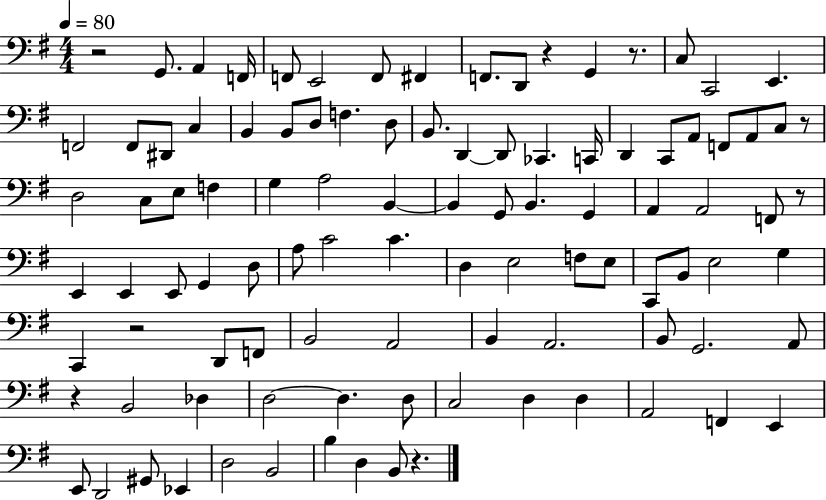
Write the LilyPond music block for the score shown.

{
  \clef bass
  \numericTimeSignature
  \time 4/4
  \key g \major
  \tempo 4 = 80
  r2 g,8. a,4 f,16 | f,8 e,2 f,8 fis,4 | f,8. d,8 r4 g,4 r8. | c8 c,2 e,4. | \break f,2 f,8 dis,8 c4 | b,4 b,8 d8 f4. d8 | b,8. d,4~ d,8 ces,4. c,16 | d,4 c,8 a,8 f,8 a,8 c8 r8 | \break d2 c8 e8 f4 | g4 a2 b,4~ | b,4 g,8 b,4. g,4 | a,4 a,2 f,8 r8 | \break e,4 e,4 e,8 g,4 d8 | a8 c'2 c'4. | d4 e2 f8 e8 | c,8 b,8 e2 g4 | \break c,4 r2 d,8 f,8 | b,2 a,2 | b,4 a,2. | b,8 g,2. a,8 | \break r4 b,2 des4 | d2~ d4. d8 | c2 d4 d4 | a,2 f,4 e,4 | \break e,8 d,2 gis,8 ees,4 | d2 b,2 | b4 d4 b,8 r4. | \bar "|."
}